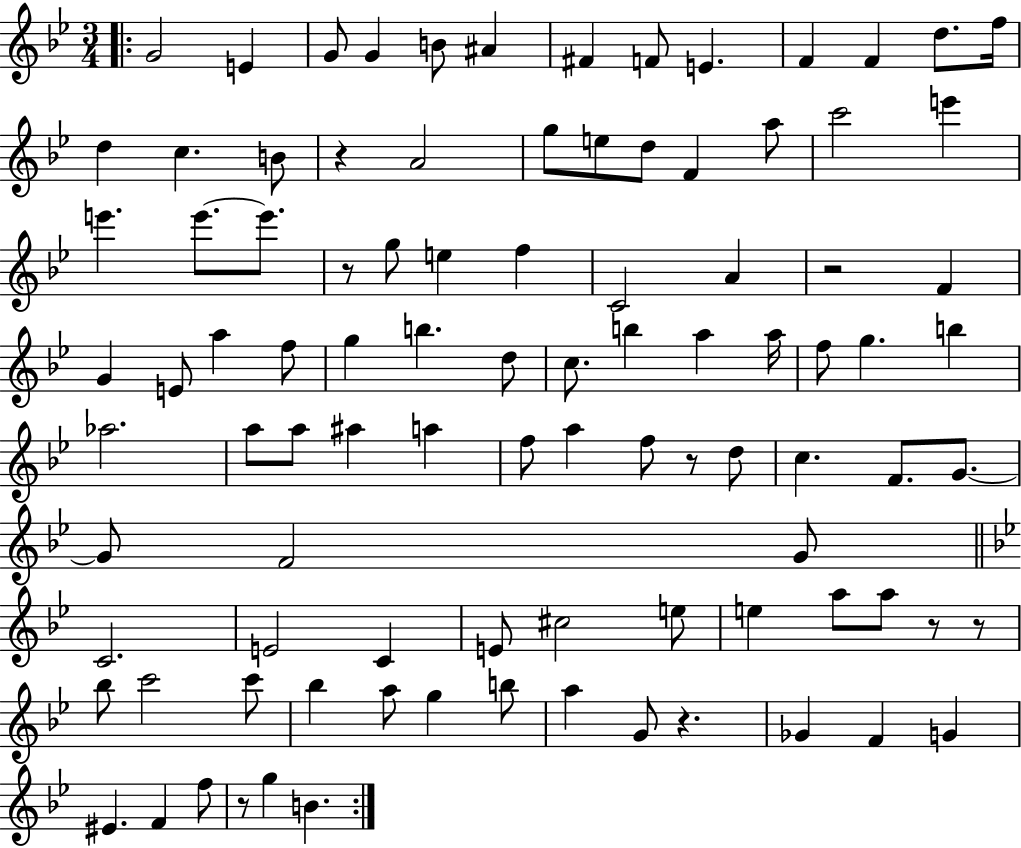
{
  \clef treble
  \numericTimeSignature
  \time 3/4
  \key bes \major
  \repeat volta 2 { \bar ".|:" g'2 e'4 | g'8 g'4 b'8 ais'4 | fis'4 f'8 e'4. | f'4 f'4 d''8. f''16 | \break d''4 c''4. b'8 | r4 a'2 | g''8 e''8 d''8 f'4 a''8 | c'''2 e'''4 | \break e'''4. e'''8.~ e'''8. | r8 g''8 e''4 f''4 | c'2 a'4 | r2 f'4 | \break g'4 e'8 a''4 f''8 | g''4 b''4. d''8 | c''8. b''4 a''4 a''16 | f''8 g''4. b''4 | \break aes''2. | a''8 a''8 ais''4 a''4 | f''8 a''4 f''8 r8 d''8 | c''4. f'8. g'8.~ | \break g'8 f'2 g'8 | \bar "||" \break \key bes \major c'2. | e'2 c'4 | e'8 cis''2 e''8 | e''4 a''8 a''8 r8 r8 | \break bes''8 c'''2 c'''8 | bes''4 a''8 g''4 b''8 | a''4 g'8 r4. | ges'4 f'4 g'4 | \break eis'4. f'4 f''8 | r8 g''4 b'4. | }
}